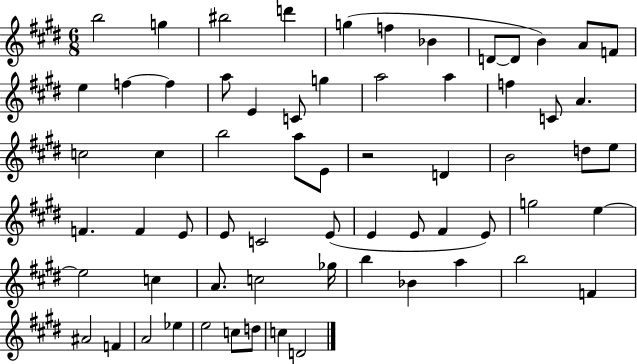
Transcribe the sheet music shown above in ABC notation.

X:1
T:
M:6/8
L:1/8
K:E
b4 =g2 | ^b4 =d'2 | (=g2 =f2 _B2 | =D- =D B2) A =F |
e2 =f2- =f2 | a E2 =C =g2 | a4 a2 | =f2 =C A3 |
=c4 =c2 | b4 a E | z4 =D2 | B4 =d e |
=F3 =F2 E | E =C4 (E | E2 E F2 E) | =g4 e2- |
e4 =c2 | A3/2 =c4 _g/2 | b2 _B2 a2 | b4 =F2 |
^A4 =F2 | A4 _e2 | e4 =c =d | =c2 =D4 |]